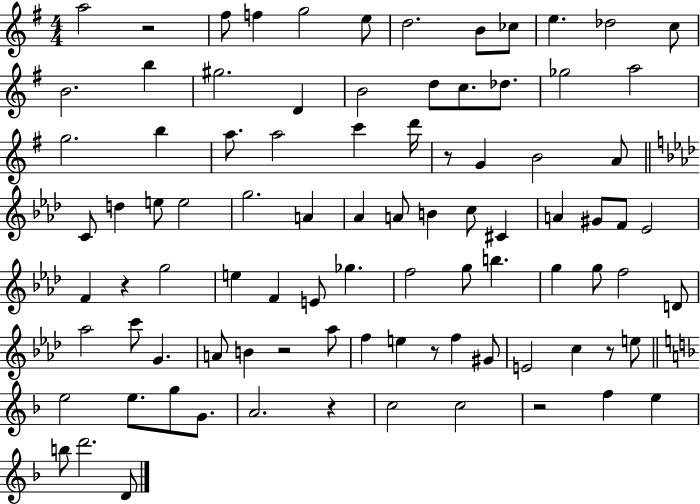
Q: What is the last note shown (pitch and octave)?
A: D4